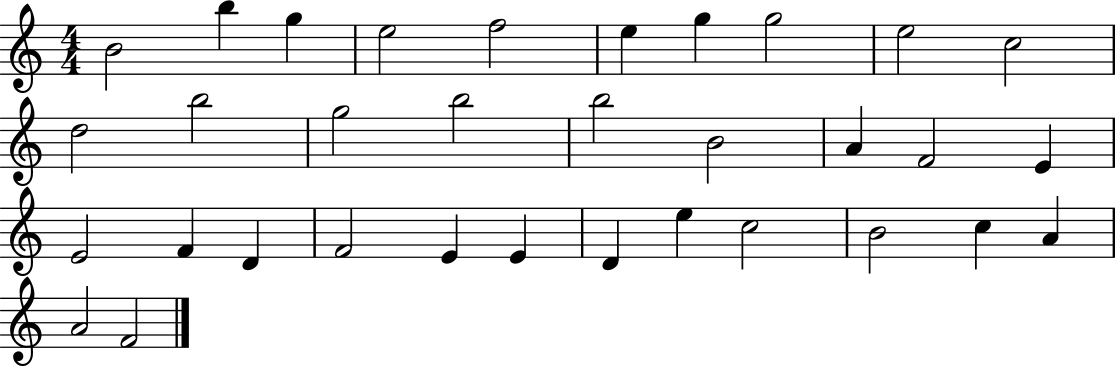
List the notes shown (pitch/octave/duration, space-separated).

B4/h B5/q G5/q E5/h F5/h E5/q G5/q G5/h E5/h C5/h D5/h B5/h G5/h B5/h B5/h B4/h A4/q F4/h E4/q E4/h F4/q D4/q F4/h E4/q E4/q D4/q E5/q C5/h B4/h C5/q A4/q A4/h F4/h